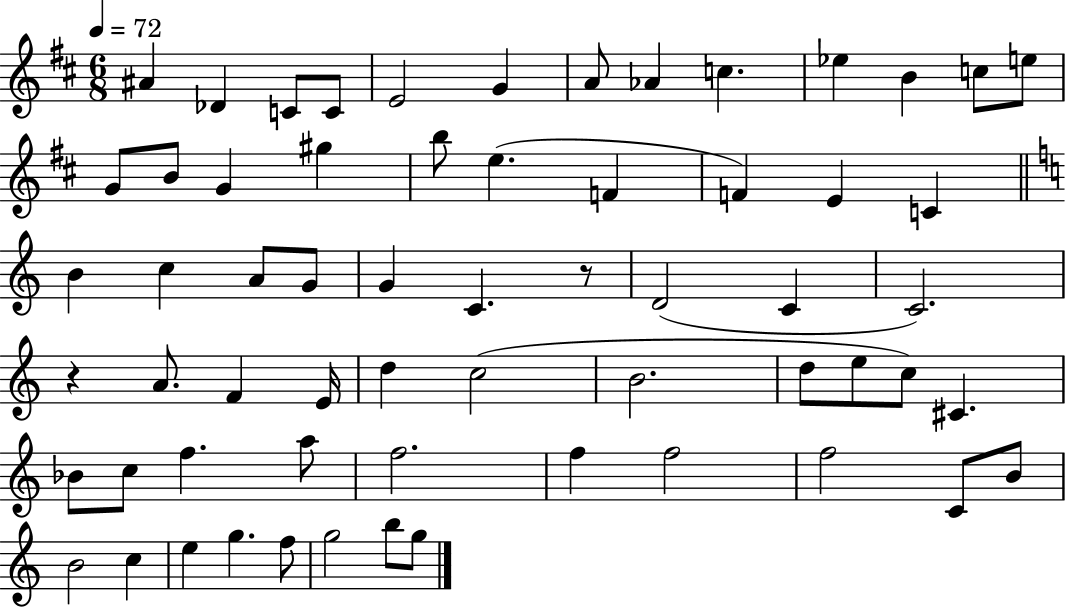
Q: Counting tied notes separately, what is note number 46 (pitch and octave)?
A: A5